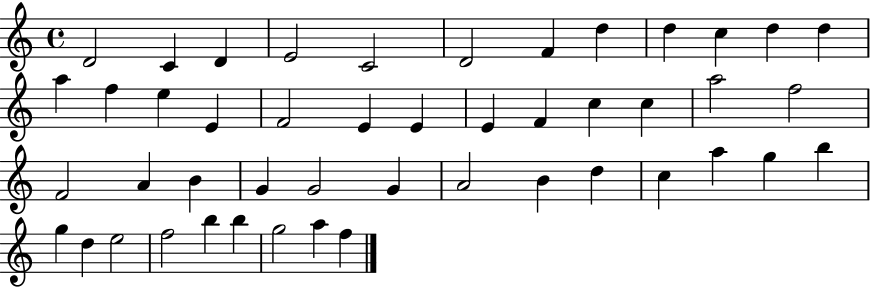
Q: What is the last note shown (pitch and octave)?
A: F5